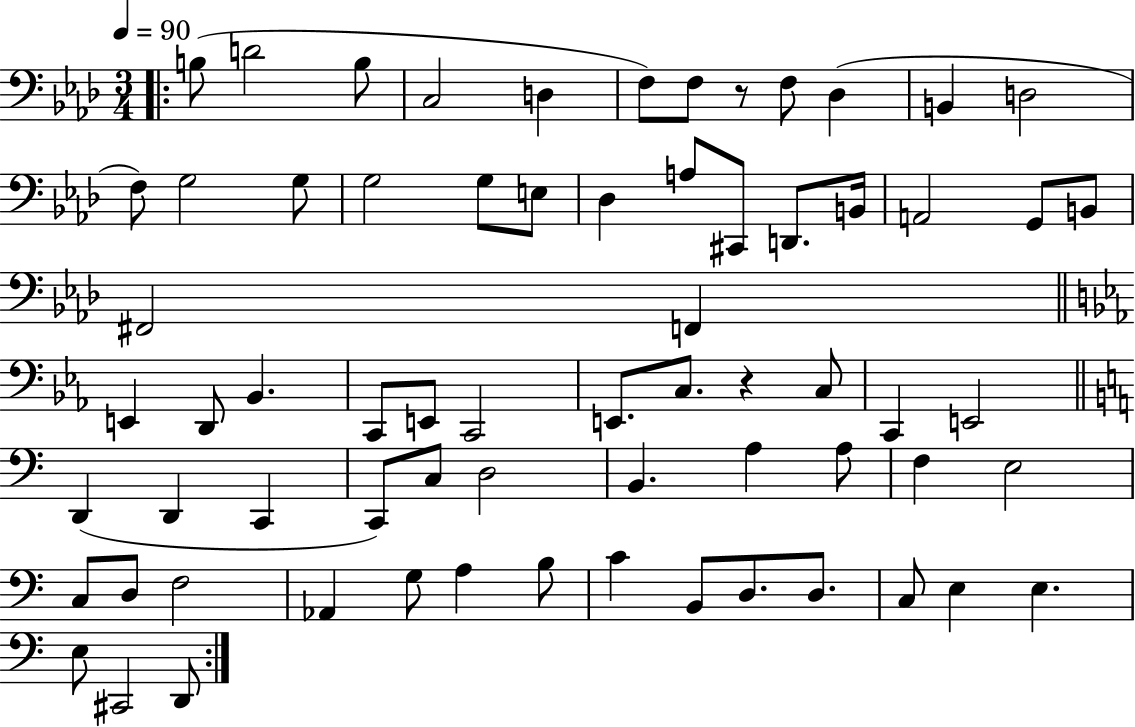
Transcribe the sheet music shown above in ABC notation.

X:1
T:
M:3/4
L:1/8
Q:1/4=90
K:Ab clef=bass
|: (=B, =D4 =B, | C,4 =D,2 | F,) F, z F, (D,2 | =B,,2 =D,4 |
F,) G,4 G, | G,4 G, =E, | D,2 =A, ^C,, =D,,3/2 =B,,/2 | =A,,4 G,, =B,, |
^F,,4 =F,,2 ||
K:Eb clef=bass
=E,,2 D,, B,,3 | C,, =E,, C,,4 | =E,,3/2 C,3/2 z2 C, | C,,2 =E,,4 ||
K:C clef=bass
(D,,2 D,,2 C,,2 | C,,) C, D,4 | B,,3 A,2 A, | F,2 E,4 |
C, D, F,4 | _A,,2 G, =A,2 B, | C2 B,, D,3/2 D,3/2 | C, E,2 E,3 |
E, ^C,,4 D,, :|